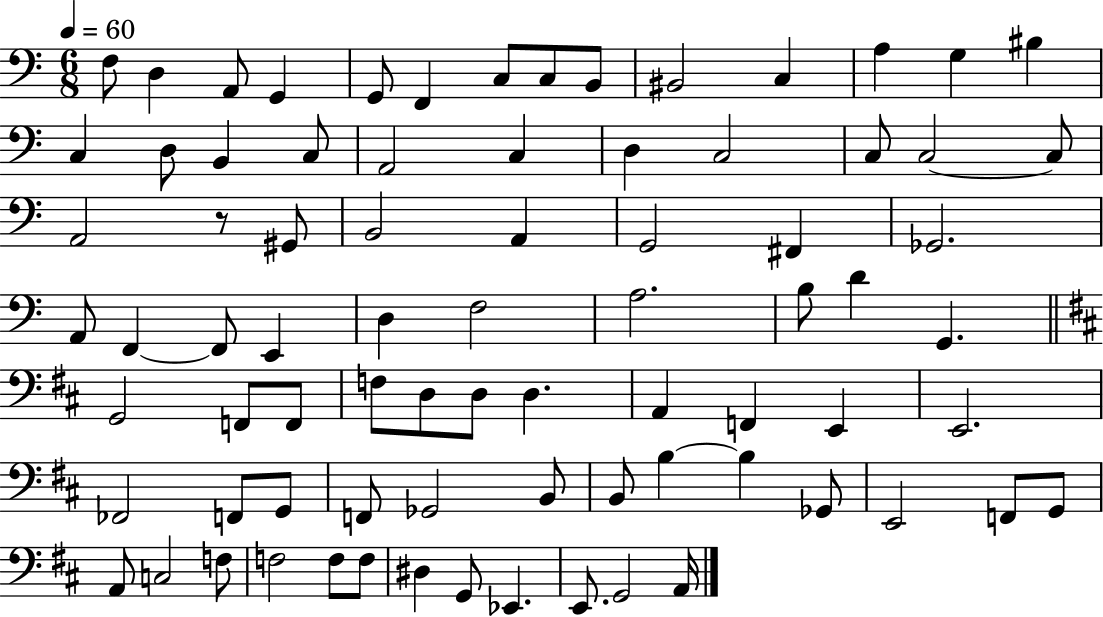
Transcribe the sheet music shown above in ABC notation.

X:1
T:
M:6/8
L:1/8
Q:1/4=60
K:C clef=bass
F, D,2 A,, G,,2 | G,, F,,2 C, C, B,, | ^B,,4 C,2 | A,2 G,2 ^B,2 |
C,2 D, B,,2 C, | A,,4 C,2 | D,2 C,4 | C, C,4- C, |
A,,4 z ^G,, | B,,4 A,,2 | G,,4 ^F,,2 | _G,,6 |
A,, F,,2- F,, E,,2 | D,2 F,4 | A,6 | B, D2 G,,3 ||
K:D clef=bass
G,,4 =F,, =F,, | =F, D, D, D,3 | A,,2 =F,,2 E,,2 | E,,6 |
_F,,4 =F,, G,, | =F,, _G,,4 B,, | B,, B,2- B,2 _G,, | E,,4 =F,, G,, |
A,, =C,4 =F, | =F,4 =F, =F, | ^D,2 G,, _E,,3 | E,,3/2 G,,4 A,,/2 |]